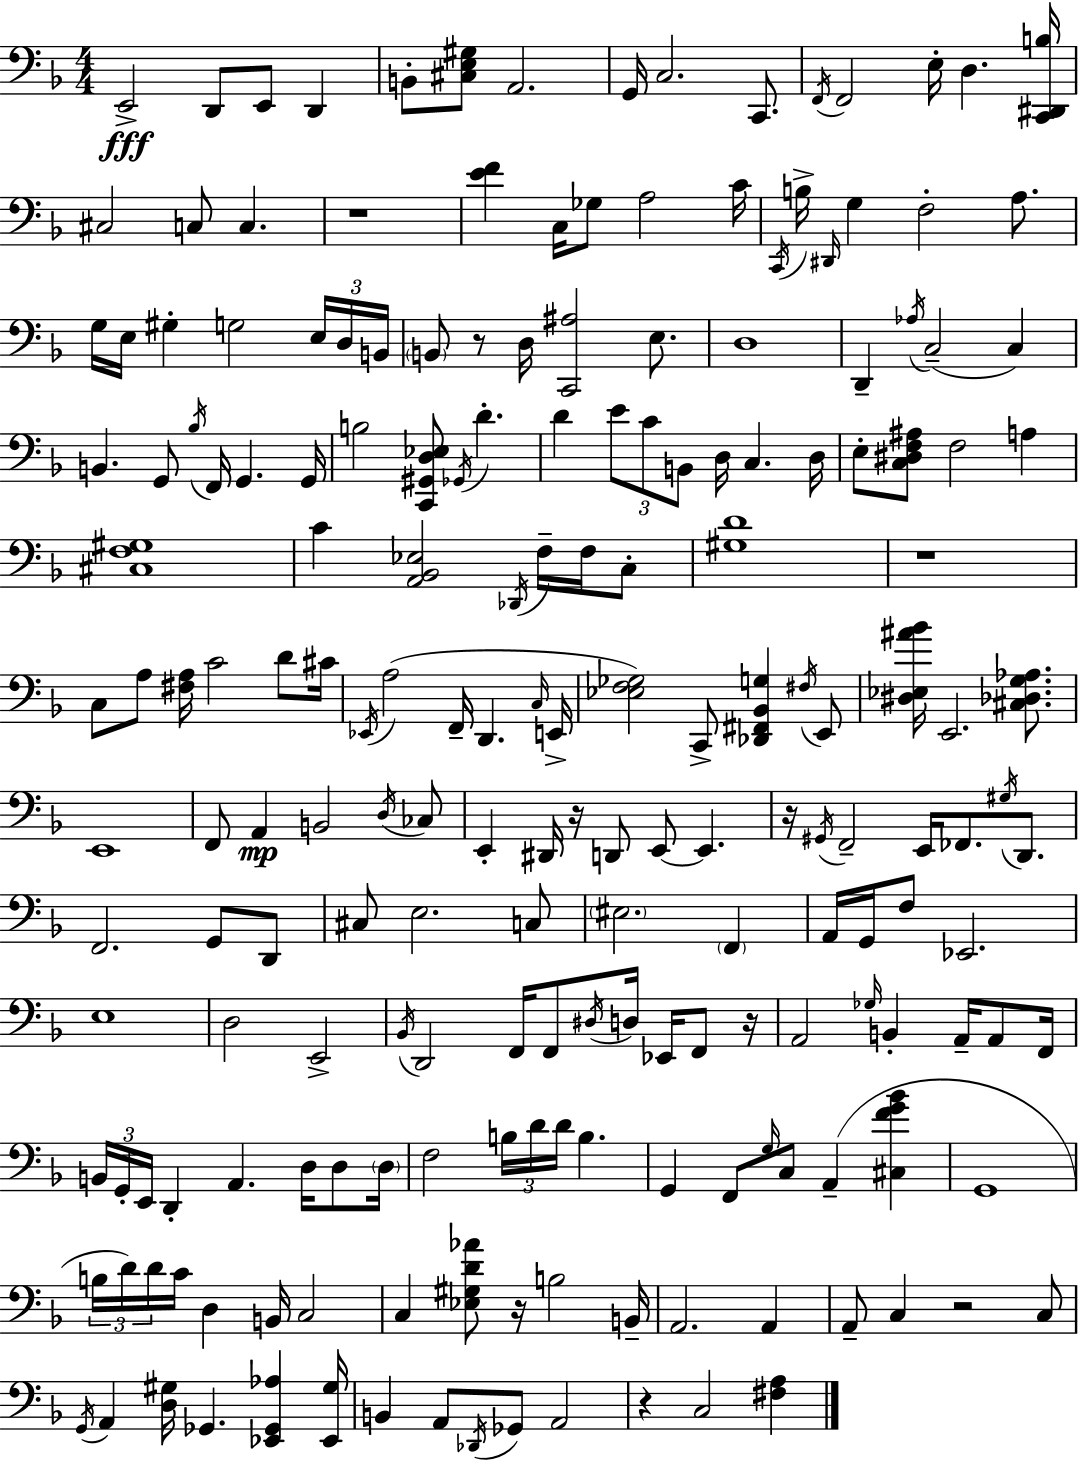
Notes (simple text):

E2/h D2/e E2/e D2/q B2/e [C#3,E3,G#3]/e A2/h. G2/s C3/h. C2/e. {F2/s} F2/h E3/s D3/q. [C2,D#2,B3]/s C#3/h C3/e C3/q. R/w [E4,F4]/q C3/s Gb3/e A3/h C4/s {C2/s} B3/s {D#2/s} G3/q F3/h A3/e. G3/s E3/s G#3/q G3/h 3(E3/s D3/s B2/s) B2/e R/e D3/s [C2,A#3]/h E3/e. D3/w D2/q {Ab3/s} C3/h C3/q B2/q. G2/e {Bb3/s} F2/s G2/q. G2/s B3/h [C2,G#2,D3,Eb3]/e {Gb2/s} D4/q. D4/q 3(E4/e C4/e B2/e) D3/s C3/q. D3/s E3/e [C3,D#3,F3,A#3]/e F3/h A3/q [C#3,F3,G#3]/w C4/q [A2,Bb2,Eb3]/h {Db2/s} F3/s F3/s C3/e [G#3,D4]/w R/w C3/e A3/e [F#3,A3]/s C4/h D4/e C#4/s {Eb2/s} A3/h F2/s D2/q. {C3/s} E2/s [Eb3,F3,Gb3]/h C2/e [Db2,F#2,Bb2,G3]/q {F#3/s} E2/e [D#3,Eb3,A#4,Bb4]/s E2/h. [C#3,Db3,G3,Ab3]/e. E2/w F2/e A2/q B2/h {D3/s} Cb3/e E2/q D#2/s R/s D2/e E2/e E2/q. R/s {G#2/s} F2/h E2/s Fb2/e. {G#3/s} D2/e. F2/h. G2/e D2/e C#3/e E3/h. C3/e E#3/h. F2/q A2/s G2/s F3/e Eb2/h. E3/w D3/h E2/h {Bb2/s} D2/h F2/s F2/e {D#3/s} D3/s Eb2/s F2/e R/s A2/h {Gb3/s} B2/q A2/s A2/e F2/s 3(B2/s G2/s E2/s) D2/q A2/q. D3/s D3/e D3/s F3/h 3(B3/s D4/s D4/s) B3/q. G2/q F2/e {G3/s} C3/e A2/q [C#3,F4,G4,Bb4]/q G2/w 3(B3/s D4/s D4/s) C4/s D3/q B2/s C3/h C3/q [Eb3,G#3,D4,Ab4]/e R/s B3/h B2/s A2/h. A2/q A2/e C3/q R/h C3/e {G2/s} A2/q [D3,G#3]/s Gb2/q. [Eb2,Gb2,Ab3]/q [Eb2,G#3]/s B2/q A2/e {Db2/s} Gb2/e A2/h R/q C3/h [F#3,A3]/q